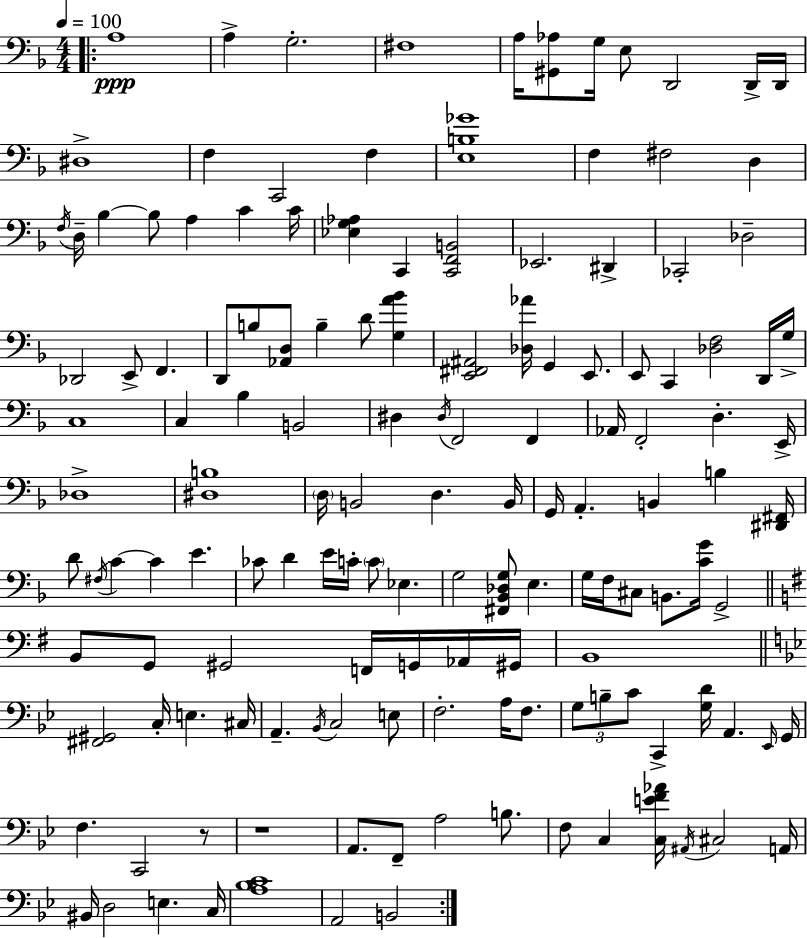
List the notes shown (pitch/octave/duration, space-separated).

A3/w A3/q G3/h. F#3/w A3/s [G#2,Ab3]/e G3/s E3/e D2/h D2/s D2/s D#3/w F3/q C2/h F3/q [E3,B3,Gb4]/w F3/q F#3/h D3/q {F3/s} D3/s Bb3/q Bb3/e A3/q C4/q C4/s [Eb3,G3,Ab3]/q C2/q [C2,F2,B2]/h Eb2/h. D#2/q Cb2/h Db3/h Db2/h E2/e F2/q. D2/e B3/e [Ab2,D3]/e B3/q D4/e [G3,A4,Bb4]/q [E2,F#2,A#2]/h [Db3,Ab4]/s G2/q E2/e. E2/e C2/q [Db3,F3]/h D2/s G3/s C3/w C3/q Bb3/q B2/h D#3/q {D#3/s} F2/h F2/q Ab2/s F2/h D3/q. E2/s Db3/w [D#3,B3]/w D3/s B2/h D3/q. B2/s G2/s A2/q. B2/q B3/q [D#2,F#2]/s D4/e {F#3/s} C4/q C4/q E4/q. Cb4/e D4/q E4/s C4/s C4/e Eb3/q. G3/h [F#2,Bb2,Db3,G3]/e E3/q. G3/s F3/s C#3/e B2/e. [C4,G4]/s G2/h B2/e G2/e G#2/h F2/s G2/s Ab2/s G#2/s B2/w [F#2,G#2]/h C3/s E3/q. C#3/s A2/q. {Bb2/s} C3/h E3/e F3/h. A3/s F3/e. 3(G3/e B3/e C4/e) C2/q [G3,D4]/s A2/q. {Eb2/s} G2/s F3/q. C2/h R/e R/w A2/e. F2/e A3/h B3/e. F3/e C3/q [C3,E4,F4,Ab4]/s {A#2/s} C#3/h A2/s B#2/s D3/h E3/q. C3/s [A3,Bb3,C4]/w A2/h B2/h